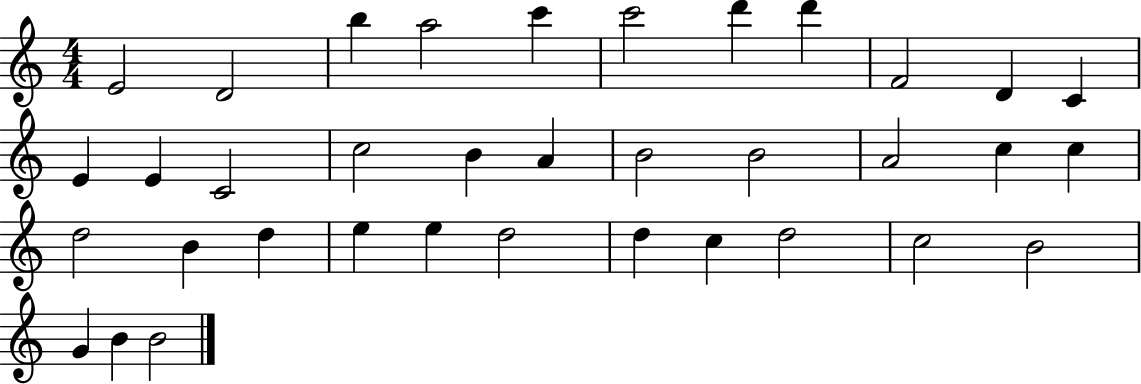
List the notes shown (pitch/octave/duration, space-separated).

E4/h D4/h B5/q A5/h C6/q C6/h D6/q D6/q F4/h D4/q C4/q E4/q E4/q C4/h C5/h B4/q A4/q B4/h B4/h A4/h C5/q C5/q D5/h B4/q D5/q E5/q E5/q D5/h D5/q C5/q D5/h C5/h B4/h G4/q B4/q B4/h